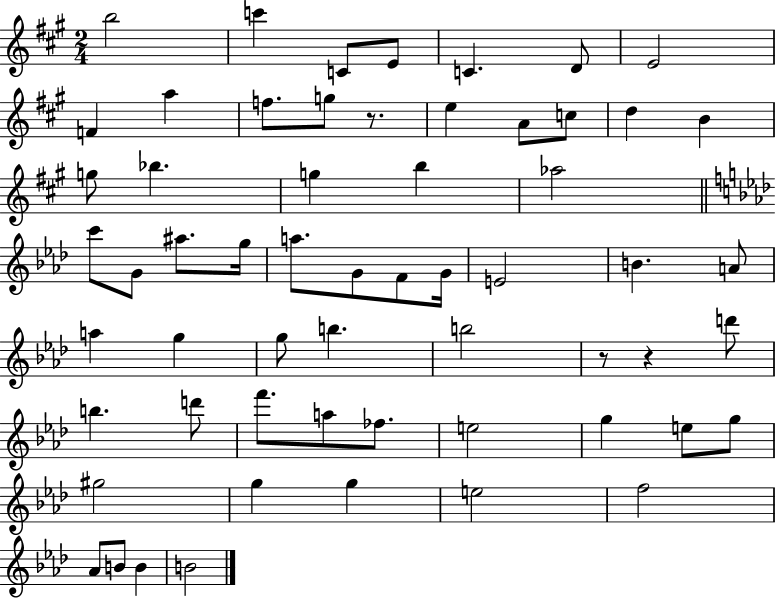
X:1
T:
M:2/4
L:1/8
K:A
b4 | =c'2 =C E | =C3 D | E4 |
=F2 a2 | =f3/2 =g z3/2 | e2 A =c | d2 B2 |
=g _b3 | =g2 b2 | _a4 ||
K:Ab
c' G ^a3/2 g/2 | =a3/2 G F G/2 | =E4 | =B3 =A |
=a2 g2 | g =b3 | =b4 | z z2 =d' |
=b3 =d' | f'3/2 =a _f3/2 | =e4 | g2 =e g |
^g4 | g2 g2 | =e4 | f4 |
A =B =B2 | =B4 |]